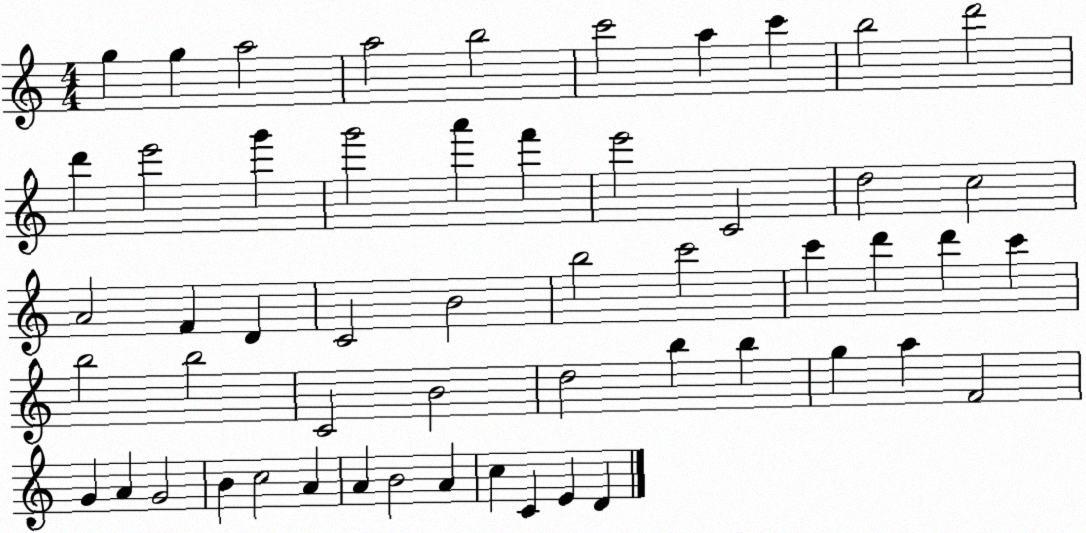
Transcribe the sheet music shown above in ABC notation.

X:1
T:
M:4/4
L:1/8
K:C
g2 g2 a4 | a4 b4 | c'4 a2 c'2 | b4 d'4 |
d'2 e'4 g'2 | g'4 a'2 f'2 | e'4 C4 | d4 c4 |
A4 F2 D2 | C4 B4 | b4 c'4 | c'2 d'2 d'2 c'2 |
b4 b4 | C4 B4 | d4 b2 b2 | g2 a2 F4 |
G2 A2 G4 | B2 c4 A2 | A2 B4 A2 | c2 C2 E2 D2 |]